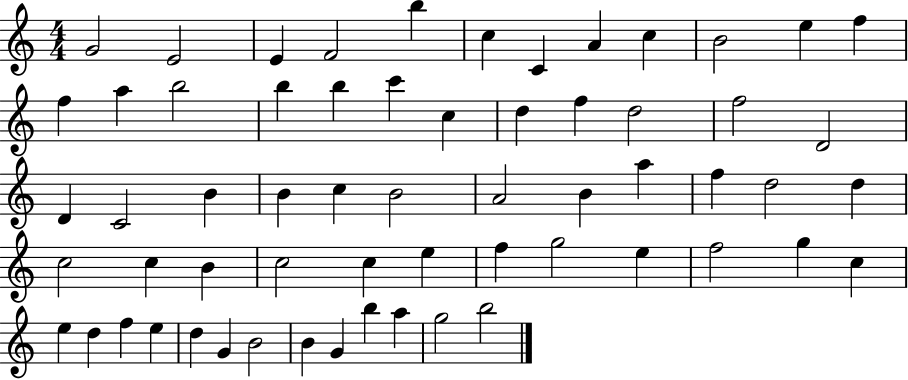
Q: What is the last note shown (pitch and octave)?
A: B5